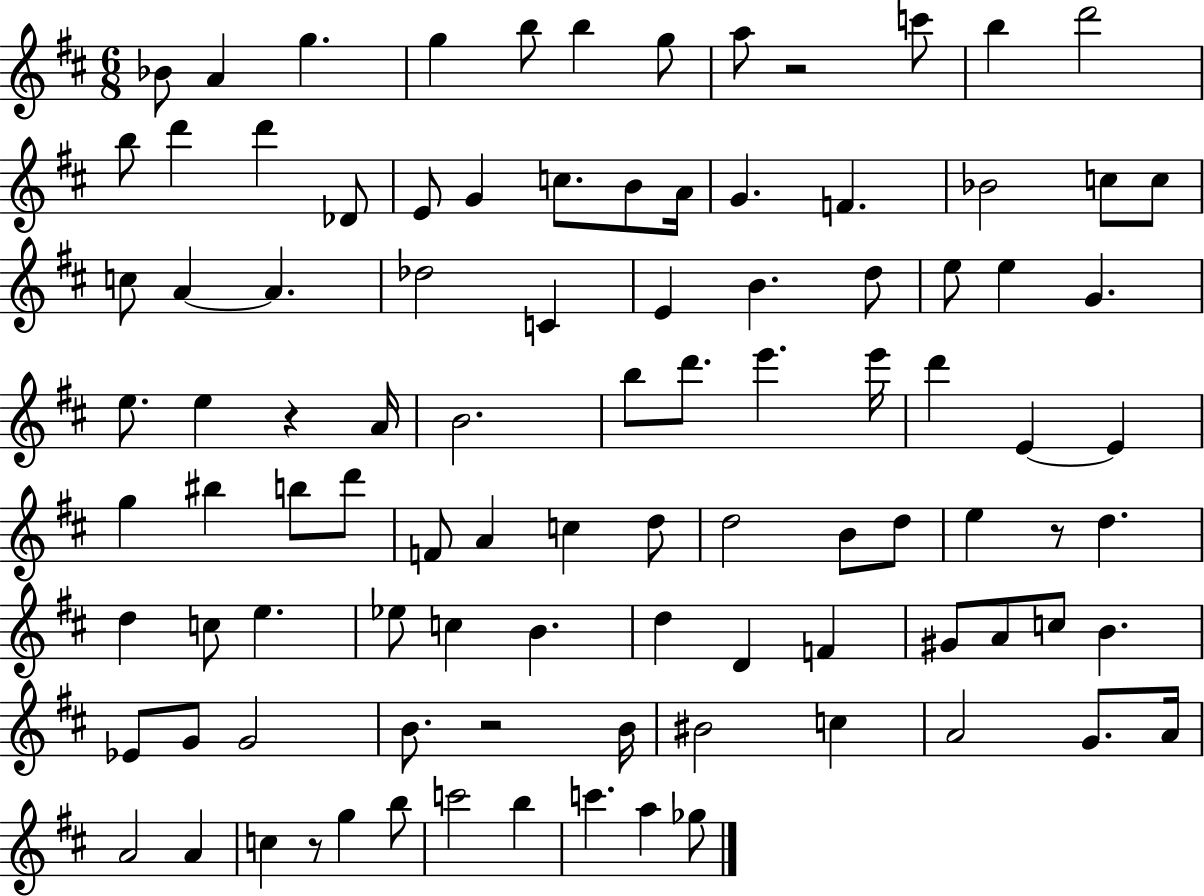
{
  \clef treble
  \numericTimeSignature
  \time 6/8
  \key d \major
  bes'8 a'4 g''4. | g''4 b''8 b''4 g''8 | a''8 r2 c'''8 | b''4 d'''2 | \break b''8 d'''4 d'''4 des'8 | e'8 g'4 c''8. b'8 a'16 | g'4. f'4. | bes'2 c''8 c''8 | \break c''8 a'4~ a'4. | des''2 c'4 | e'4 b'4. d''8 | e''8 e''4 g'4. | \break e''8. e''4 r4 a'16 | b'2. | b''8 d'''8. e'''4. e'''16 | d'''4 e'4~ e'4 | \break g''4 bis''4 b''8 d'''8 | f'8 a'4 c''4 d''8 | d''2 b'8 d''8 | e''4 r8 d''4. | \break d''4 c''8 e''4. | ees''8 c''4 b'4. | d''4 d'4 f'4 | gis'8 a'8 c''8 b'4. | \break ees'8 g'8 g'2 | b'8. r2 b'16 | bis'2 c''4 | a'2 g'8. a'16 | \break a'2 a'4 | c''4 r8 g''4 b''8 | c'''2 b''4 | c'''4. a''4 ges''8 | \break \bar "|."
}